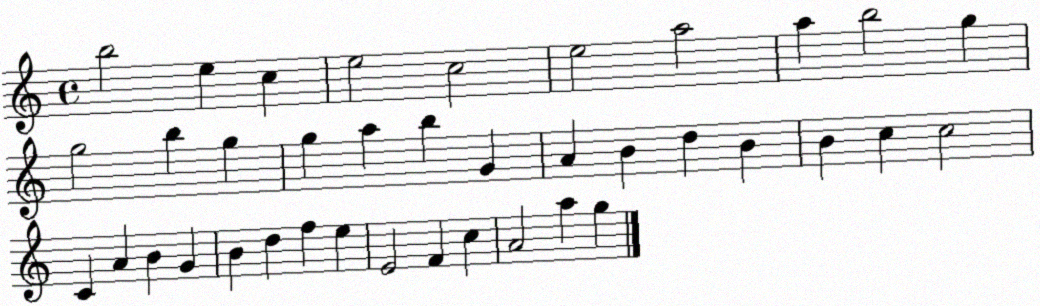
X:1
T:
M:C
L:1/8
K:C
b4 e2 c2 | e4 c4 | e4 a4 | a2 b4 g2 |
g4 b2 g2 | g2 a2 b2 G2 | A2 B2 d2 B2 | B2 c2 c4 |
C2 A2 B2 G2 | B2 d2 f2 e2 | E4 F2 c2 | A4 a2 g2 |]